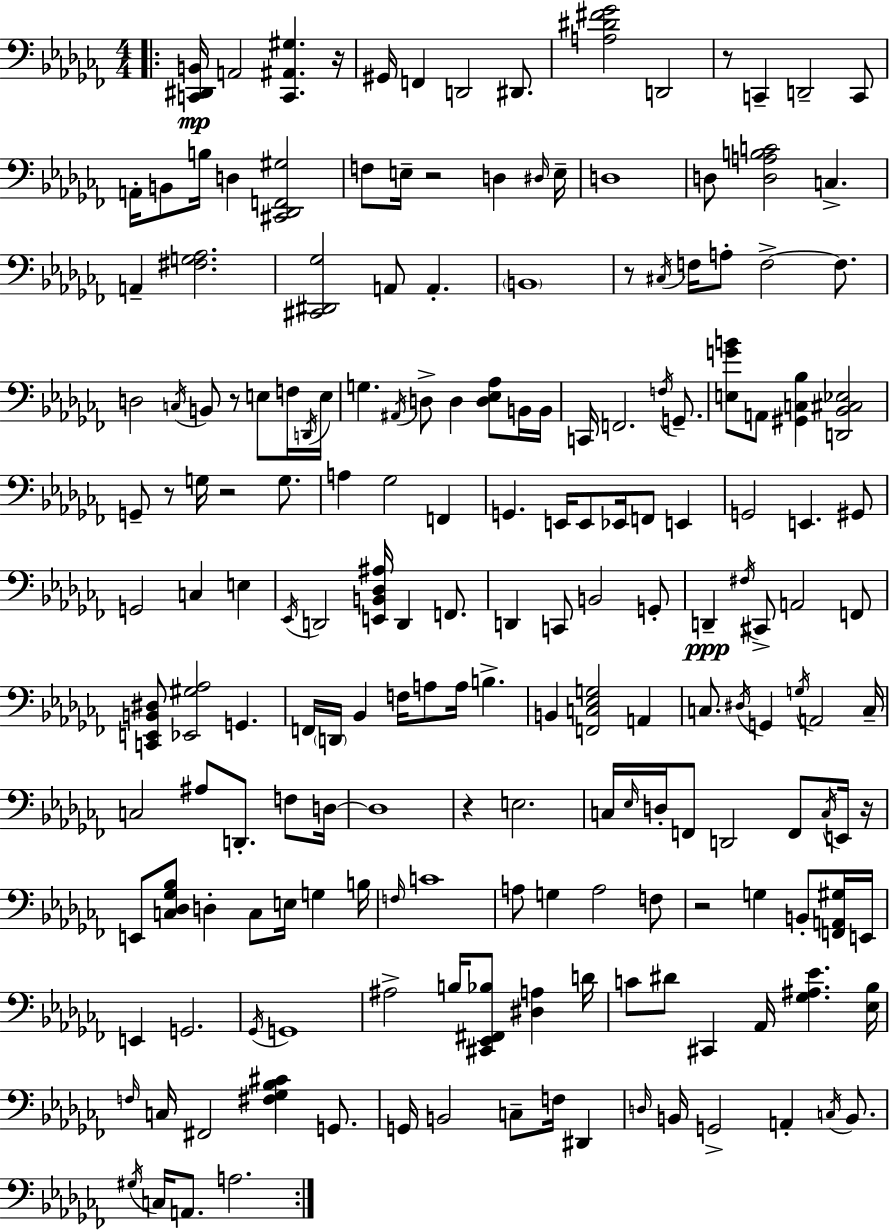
{
  \clef bass
  \numericTimeSignature
  \time 4/4
  \key aes \minor
  \repeat volta 2 { \bar ".|:" <c, dis, b,>16\mp a,2 <c, ais, gis>4. r16 | gis,16 f,4 d,2 dis,8. | <a dis' fis' ges'>2 d,2 | r8 c,4-- d,2-- c,8 | \break a,16-. b,8 b16 d4 <cis, des, f, gis>2 | f8 e16-- r2 d4 \grace { dis16 } e16-- | d1 | d8 <d a b c'>2 c4.-> | \break a,4-- <fis g aes>2. | <cis, dis, ges>2 a,8 a,4.-. | \parenthesize b,1 | r8 \acciaccatura { cis16 } f16 a8-. f2->~ f8. | \break d2 \acciaccatura { c16 } b,8 r8 e8 f16 \acciaccatura { d,16 } e16 | g4. \acciaccatura { ais,16 } d8-> d4 <d ees aes>8 b,16 b,16 | c,16 f,2. \acciaccatura { f16 } g,8.-- | <e g' b'>8 a,8 <gis, c bes>4 <d, bes, cis ees>2 | \break g,8-- r8 g16 r2 g8. | a4 ges2 f,4 | g,4. e,16 e,8 ees,16 f,8 e,4 | g,2 e,4. gis,8 | \break g,2 c4 e4 | \acciaccatura { ees,16 } d,2 <e, b, des ais>16 d,4 f,8. | d,4 c,8 b,2 g,8-. | d,4--\ppp \acciaccatura { fis16 } cis,8-> a,2 f,8 | \break <c, e, b, dis>8 <ees, gis aes>2 g,4. | f,16 \parenthesize d,16 bes,4 f16 a8 a16 b4.-> | b,4 <f, c ees g>2 a,4 | c8. \acciaccatura { dis16 } g,4 \acciaccatura { g16 } a,2 c16-- | \break c2 ais8 d,8.-. f8 d16~ | d1 | r4 e2. | c16 \grace { ees16 } d16-. f,8 d,2 f,8 \acciaccatura { c16 } e,16 r16 | \break e,8 <c des ges bes>8 d4-. c8 e16 g4 b16 | \grace { f16 } c'1 | a8 g4 a2 f8 | r2 g4 b,8-. <f, a, gis>16 e,16 | \break e,4 g,2. | \acciaccatura { ges,16 } g,1 | ais2-> b16 <cis, ees, fis, bes>8 <dis a>4 d'16 | c'8 dis'8 cis,4 aes,16 <ges ais ees'>4. <ees bes>16 | \break \grace { f16 } c16 fis,2 <fis ges bes cis'>4 g,8. | g,16 b,2 c8-- f16 dis,4 | \grace { d16 } b,16 g,2-> a,4-. \acciaccatura { c16 } b,8. | \acciaccatura { gis16 } c16 a,8. a2. | \break }
}